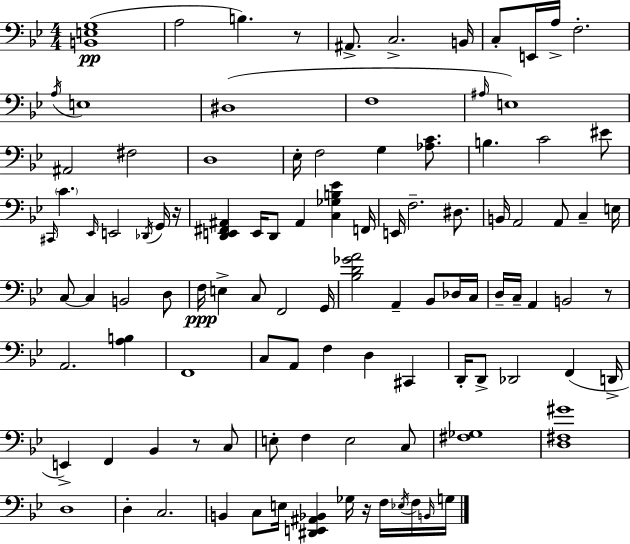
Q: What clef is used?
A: bass